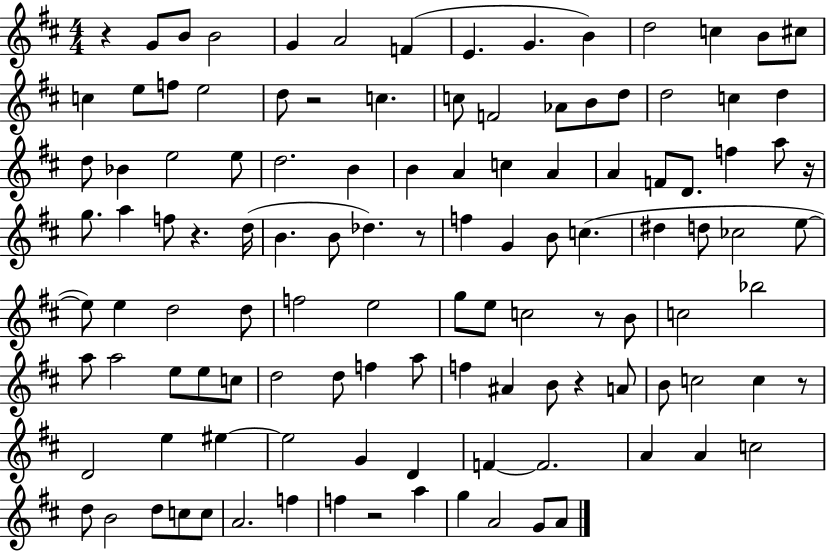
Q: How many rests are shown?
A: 9